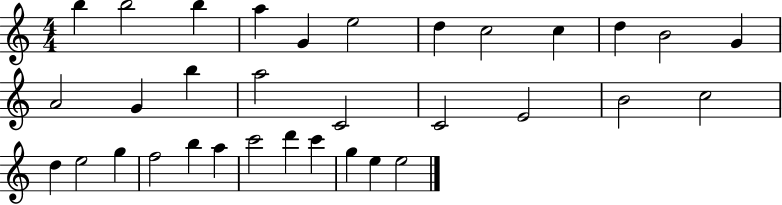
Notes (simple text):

B5/q B5/h B5/q A5/q G4/q E5/h D5/q C5/h C5/q D5/q B4/h G4/q A4/h G4/q B5/q A5/h C4/h C4/h E4/h B4/h C5/h D5/q E5/h G5/q F5/h B5/q A5/q C6/h D6/q C6/q G5/q E5/q E5/h